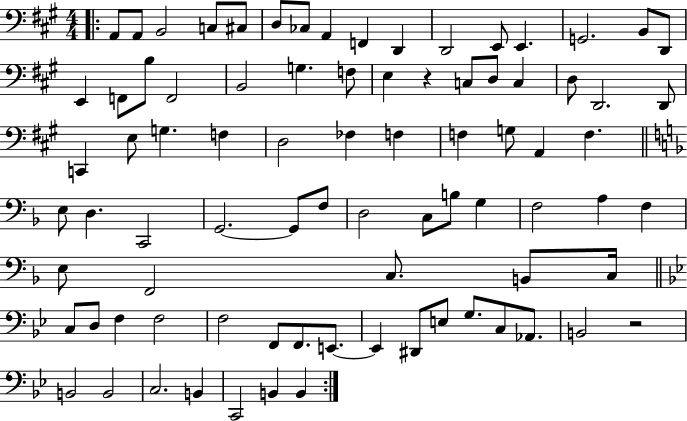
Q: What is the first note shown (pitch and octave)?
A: A2